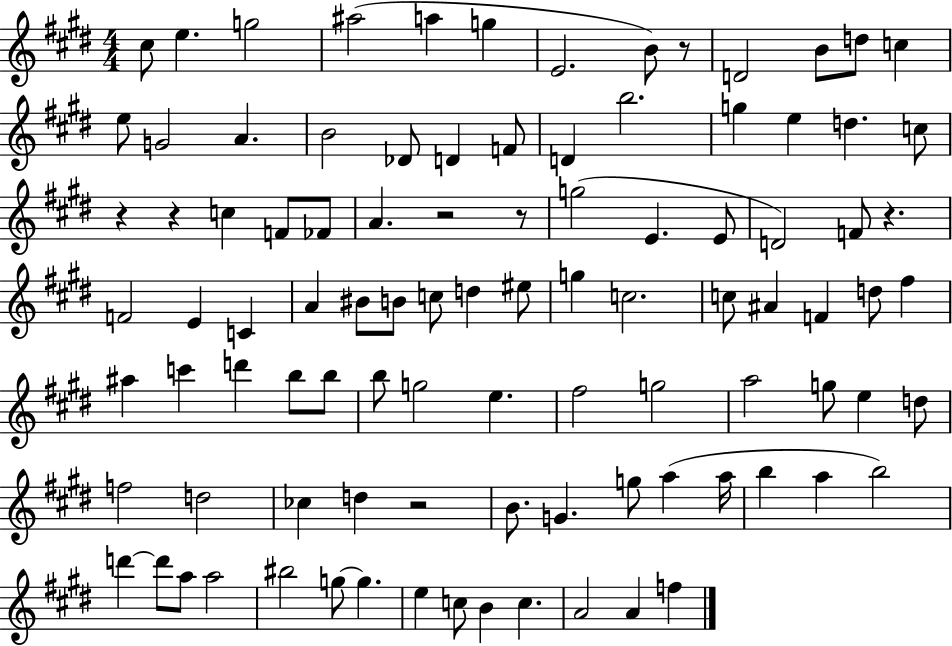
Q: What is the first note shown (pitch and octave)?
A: C#5